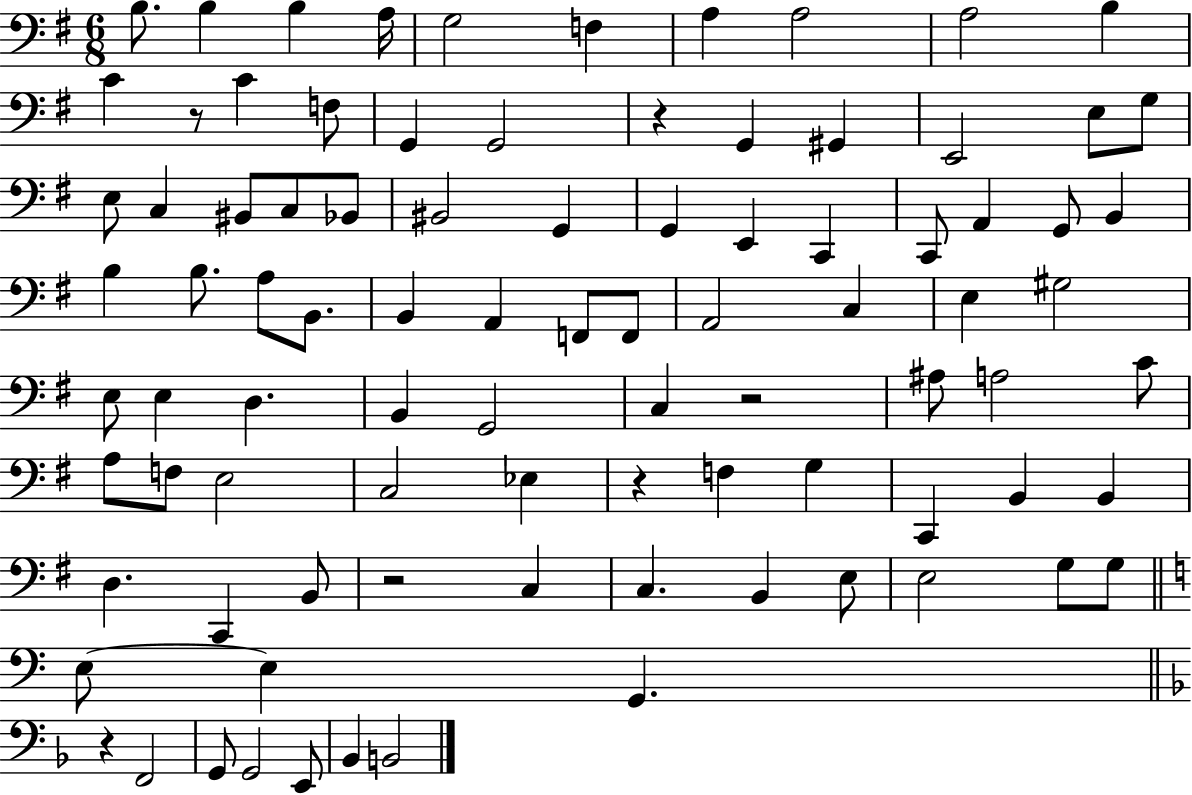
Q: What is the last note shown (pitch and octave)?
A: B2